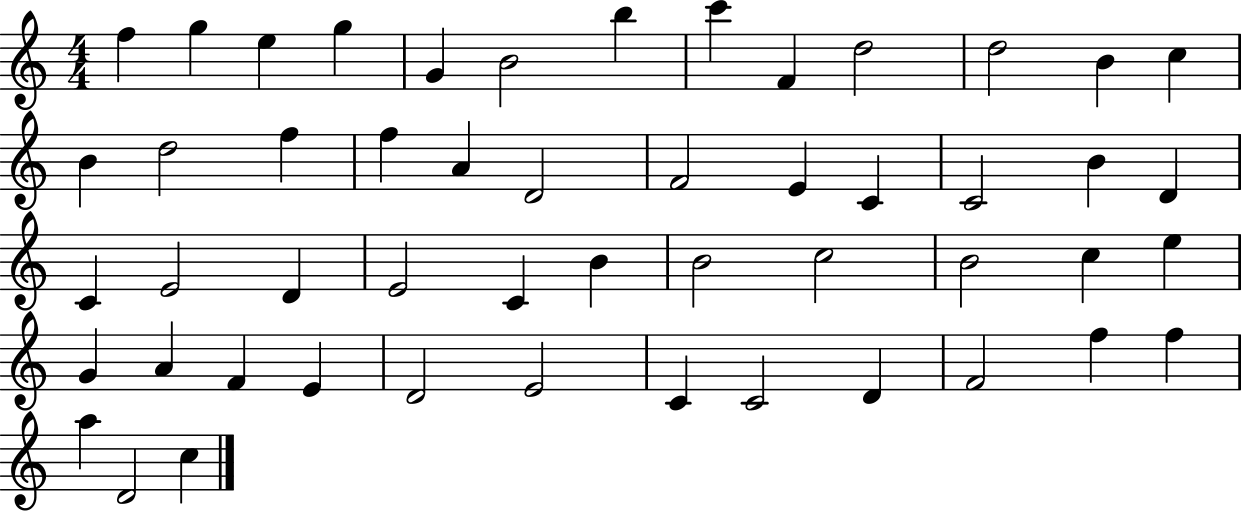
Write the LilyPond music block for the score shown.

{
  \clef treble
  \numericTimeSignature
  \time 4/4
  \key c \major
  f''4 g''4 e''4 g''4 | g'4 b'2 b''4 | c'''4 f'4 d''2 | d''2 b'4 c''4 | \break b'4 d''2 f''4 | f''4 a'4 d'2 | f'2 e'4 c'4 | c'2 b'4 d'4 | \break c'4 e'2 d'4 | e'2 c'4 b'4 | b'2 c''2 | b'2 c''4 e''4 | \break g'4 a'4 f'4 e'4 | d'2 e'2 | c'4 c'2 d'4 | f'2 f''4 f''4 | \break a''4 d'2 c''4 | \bar "|."
}